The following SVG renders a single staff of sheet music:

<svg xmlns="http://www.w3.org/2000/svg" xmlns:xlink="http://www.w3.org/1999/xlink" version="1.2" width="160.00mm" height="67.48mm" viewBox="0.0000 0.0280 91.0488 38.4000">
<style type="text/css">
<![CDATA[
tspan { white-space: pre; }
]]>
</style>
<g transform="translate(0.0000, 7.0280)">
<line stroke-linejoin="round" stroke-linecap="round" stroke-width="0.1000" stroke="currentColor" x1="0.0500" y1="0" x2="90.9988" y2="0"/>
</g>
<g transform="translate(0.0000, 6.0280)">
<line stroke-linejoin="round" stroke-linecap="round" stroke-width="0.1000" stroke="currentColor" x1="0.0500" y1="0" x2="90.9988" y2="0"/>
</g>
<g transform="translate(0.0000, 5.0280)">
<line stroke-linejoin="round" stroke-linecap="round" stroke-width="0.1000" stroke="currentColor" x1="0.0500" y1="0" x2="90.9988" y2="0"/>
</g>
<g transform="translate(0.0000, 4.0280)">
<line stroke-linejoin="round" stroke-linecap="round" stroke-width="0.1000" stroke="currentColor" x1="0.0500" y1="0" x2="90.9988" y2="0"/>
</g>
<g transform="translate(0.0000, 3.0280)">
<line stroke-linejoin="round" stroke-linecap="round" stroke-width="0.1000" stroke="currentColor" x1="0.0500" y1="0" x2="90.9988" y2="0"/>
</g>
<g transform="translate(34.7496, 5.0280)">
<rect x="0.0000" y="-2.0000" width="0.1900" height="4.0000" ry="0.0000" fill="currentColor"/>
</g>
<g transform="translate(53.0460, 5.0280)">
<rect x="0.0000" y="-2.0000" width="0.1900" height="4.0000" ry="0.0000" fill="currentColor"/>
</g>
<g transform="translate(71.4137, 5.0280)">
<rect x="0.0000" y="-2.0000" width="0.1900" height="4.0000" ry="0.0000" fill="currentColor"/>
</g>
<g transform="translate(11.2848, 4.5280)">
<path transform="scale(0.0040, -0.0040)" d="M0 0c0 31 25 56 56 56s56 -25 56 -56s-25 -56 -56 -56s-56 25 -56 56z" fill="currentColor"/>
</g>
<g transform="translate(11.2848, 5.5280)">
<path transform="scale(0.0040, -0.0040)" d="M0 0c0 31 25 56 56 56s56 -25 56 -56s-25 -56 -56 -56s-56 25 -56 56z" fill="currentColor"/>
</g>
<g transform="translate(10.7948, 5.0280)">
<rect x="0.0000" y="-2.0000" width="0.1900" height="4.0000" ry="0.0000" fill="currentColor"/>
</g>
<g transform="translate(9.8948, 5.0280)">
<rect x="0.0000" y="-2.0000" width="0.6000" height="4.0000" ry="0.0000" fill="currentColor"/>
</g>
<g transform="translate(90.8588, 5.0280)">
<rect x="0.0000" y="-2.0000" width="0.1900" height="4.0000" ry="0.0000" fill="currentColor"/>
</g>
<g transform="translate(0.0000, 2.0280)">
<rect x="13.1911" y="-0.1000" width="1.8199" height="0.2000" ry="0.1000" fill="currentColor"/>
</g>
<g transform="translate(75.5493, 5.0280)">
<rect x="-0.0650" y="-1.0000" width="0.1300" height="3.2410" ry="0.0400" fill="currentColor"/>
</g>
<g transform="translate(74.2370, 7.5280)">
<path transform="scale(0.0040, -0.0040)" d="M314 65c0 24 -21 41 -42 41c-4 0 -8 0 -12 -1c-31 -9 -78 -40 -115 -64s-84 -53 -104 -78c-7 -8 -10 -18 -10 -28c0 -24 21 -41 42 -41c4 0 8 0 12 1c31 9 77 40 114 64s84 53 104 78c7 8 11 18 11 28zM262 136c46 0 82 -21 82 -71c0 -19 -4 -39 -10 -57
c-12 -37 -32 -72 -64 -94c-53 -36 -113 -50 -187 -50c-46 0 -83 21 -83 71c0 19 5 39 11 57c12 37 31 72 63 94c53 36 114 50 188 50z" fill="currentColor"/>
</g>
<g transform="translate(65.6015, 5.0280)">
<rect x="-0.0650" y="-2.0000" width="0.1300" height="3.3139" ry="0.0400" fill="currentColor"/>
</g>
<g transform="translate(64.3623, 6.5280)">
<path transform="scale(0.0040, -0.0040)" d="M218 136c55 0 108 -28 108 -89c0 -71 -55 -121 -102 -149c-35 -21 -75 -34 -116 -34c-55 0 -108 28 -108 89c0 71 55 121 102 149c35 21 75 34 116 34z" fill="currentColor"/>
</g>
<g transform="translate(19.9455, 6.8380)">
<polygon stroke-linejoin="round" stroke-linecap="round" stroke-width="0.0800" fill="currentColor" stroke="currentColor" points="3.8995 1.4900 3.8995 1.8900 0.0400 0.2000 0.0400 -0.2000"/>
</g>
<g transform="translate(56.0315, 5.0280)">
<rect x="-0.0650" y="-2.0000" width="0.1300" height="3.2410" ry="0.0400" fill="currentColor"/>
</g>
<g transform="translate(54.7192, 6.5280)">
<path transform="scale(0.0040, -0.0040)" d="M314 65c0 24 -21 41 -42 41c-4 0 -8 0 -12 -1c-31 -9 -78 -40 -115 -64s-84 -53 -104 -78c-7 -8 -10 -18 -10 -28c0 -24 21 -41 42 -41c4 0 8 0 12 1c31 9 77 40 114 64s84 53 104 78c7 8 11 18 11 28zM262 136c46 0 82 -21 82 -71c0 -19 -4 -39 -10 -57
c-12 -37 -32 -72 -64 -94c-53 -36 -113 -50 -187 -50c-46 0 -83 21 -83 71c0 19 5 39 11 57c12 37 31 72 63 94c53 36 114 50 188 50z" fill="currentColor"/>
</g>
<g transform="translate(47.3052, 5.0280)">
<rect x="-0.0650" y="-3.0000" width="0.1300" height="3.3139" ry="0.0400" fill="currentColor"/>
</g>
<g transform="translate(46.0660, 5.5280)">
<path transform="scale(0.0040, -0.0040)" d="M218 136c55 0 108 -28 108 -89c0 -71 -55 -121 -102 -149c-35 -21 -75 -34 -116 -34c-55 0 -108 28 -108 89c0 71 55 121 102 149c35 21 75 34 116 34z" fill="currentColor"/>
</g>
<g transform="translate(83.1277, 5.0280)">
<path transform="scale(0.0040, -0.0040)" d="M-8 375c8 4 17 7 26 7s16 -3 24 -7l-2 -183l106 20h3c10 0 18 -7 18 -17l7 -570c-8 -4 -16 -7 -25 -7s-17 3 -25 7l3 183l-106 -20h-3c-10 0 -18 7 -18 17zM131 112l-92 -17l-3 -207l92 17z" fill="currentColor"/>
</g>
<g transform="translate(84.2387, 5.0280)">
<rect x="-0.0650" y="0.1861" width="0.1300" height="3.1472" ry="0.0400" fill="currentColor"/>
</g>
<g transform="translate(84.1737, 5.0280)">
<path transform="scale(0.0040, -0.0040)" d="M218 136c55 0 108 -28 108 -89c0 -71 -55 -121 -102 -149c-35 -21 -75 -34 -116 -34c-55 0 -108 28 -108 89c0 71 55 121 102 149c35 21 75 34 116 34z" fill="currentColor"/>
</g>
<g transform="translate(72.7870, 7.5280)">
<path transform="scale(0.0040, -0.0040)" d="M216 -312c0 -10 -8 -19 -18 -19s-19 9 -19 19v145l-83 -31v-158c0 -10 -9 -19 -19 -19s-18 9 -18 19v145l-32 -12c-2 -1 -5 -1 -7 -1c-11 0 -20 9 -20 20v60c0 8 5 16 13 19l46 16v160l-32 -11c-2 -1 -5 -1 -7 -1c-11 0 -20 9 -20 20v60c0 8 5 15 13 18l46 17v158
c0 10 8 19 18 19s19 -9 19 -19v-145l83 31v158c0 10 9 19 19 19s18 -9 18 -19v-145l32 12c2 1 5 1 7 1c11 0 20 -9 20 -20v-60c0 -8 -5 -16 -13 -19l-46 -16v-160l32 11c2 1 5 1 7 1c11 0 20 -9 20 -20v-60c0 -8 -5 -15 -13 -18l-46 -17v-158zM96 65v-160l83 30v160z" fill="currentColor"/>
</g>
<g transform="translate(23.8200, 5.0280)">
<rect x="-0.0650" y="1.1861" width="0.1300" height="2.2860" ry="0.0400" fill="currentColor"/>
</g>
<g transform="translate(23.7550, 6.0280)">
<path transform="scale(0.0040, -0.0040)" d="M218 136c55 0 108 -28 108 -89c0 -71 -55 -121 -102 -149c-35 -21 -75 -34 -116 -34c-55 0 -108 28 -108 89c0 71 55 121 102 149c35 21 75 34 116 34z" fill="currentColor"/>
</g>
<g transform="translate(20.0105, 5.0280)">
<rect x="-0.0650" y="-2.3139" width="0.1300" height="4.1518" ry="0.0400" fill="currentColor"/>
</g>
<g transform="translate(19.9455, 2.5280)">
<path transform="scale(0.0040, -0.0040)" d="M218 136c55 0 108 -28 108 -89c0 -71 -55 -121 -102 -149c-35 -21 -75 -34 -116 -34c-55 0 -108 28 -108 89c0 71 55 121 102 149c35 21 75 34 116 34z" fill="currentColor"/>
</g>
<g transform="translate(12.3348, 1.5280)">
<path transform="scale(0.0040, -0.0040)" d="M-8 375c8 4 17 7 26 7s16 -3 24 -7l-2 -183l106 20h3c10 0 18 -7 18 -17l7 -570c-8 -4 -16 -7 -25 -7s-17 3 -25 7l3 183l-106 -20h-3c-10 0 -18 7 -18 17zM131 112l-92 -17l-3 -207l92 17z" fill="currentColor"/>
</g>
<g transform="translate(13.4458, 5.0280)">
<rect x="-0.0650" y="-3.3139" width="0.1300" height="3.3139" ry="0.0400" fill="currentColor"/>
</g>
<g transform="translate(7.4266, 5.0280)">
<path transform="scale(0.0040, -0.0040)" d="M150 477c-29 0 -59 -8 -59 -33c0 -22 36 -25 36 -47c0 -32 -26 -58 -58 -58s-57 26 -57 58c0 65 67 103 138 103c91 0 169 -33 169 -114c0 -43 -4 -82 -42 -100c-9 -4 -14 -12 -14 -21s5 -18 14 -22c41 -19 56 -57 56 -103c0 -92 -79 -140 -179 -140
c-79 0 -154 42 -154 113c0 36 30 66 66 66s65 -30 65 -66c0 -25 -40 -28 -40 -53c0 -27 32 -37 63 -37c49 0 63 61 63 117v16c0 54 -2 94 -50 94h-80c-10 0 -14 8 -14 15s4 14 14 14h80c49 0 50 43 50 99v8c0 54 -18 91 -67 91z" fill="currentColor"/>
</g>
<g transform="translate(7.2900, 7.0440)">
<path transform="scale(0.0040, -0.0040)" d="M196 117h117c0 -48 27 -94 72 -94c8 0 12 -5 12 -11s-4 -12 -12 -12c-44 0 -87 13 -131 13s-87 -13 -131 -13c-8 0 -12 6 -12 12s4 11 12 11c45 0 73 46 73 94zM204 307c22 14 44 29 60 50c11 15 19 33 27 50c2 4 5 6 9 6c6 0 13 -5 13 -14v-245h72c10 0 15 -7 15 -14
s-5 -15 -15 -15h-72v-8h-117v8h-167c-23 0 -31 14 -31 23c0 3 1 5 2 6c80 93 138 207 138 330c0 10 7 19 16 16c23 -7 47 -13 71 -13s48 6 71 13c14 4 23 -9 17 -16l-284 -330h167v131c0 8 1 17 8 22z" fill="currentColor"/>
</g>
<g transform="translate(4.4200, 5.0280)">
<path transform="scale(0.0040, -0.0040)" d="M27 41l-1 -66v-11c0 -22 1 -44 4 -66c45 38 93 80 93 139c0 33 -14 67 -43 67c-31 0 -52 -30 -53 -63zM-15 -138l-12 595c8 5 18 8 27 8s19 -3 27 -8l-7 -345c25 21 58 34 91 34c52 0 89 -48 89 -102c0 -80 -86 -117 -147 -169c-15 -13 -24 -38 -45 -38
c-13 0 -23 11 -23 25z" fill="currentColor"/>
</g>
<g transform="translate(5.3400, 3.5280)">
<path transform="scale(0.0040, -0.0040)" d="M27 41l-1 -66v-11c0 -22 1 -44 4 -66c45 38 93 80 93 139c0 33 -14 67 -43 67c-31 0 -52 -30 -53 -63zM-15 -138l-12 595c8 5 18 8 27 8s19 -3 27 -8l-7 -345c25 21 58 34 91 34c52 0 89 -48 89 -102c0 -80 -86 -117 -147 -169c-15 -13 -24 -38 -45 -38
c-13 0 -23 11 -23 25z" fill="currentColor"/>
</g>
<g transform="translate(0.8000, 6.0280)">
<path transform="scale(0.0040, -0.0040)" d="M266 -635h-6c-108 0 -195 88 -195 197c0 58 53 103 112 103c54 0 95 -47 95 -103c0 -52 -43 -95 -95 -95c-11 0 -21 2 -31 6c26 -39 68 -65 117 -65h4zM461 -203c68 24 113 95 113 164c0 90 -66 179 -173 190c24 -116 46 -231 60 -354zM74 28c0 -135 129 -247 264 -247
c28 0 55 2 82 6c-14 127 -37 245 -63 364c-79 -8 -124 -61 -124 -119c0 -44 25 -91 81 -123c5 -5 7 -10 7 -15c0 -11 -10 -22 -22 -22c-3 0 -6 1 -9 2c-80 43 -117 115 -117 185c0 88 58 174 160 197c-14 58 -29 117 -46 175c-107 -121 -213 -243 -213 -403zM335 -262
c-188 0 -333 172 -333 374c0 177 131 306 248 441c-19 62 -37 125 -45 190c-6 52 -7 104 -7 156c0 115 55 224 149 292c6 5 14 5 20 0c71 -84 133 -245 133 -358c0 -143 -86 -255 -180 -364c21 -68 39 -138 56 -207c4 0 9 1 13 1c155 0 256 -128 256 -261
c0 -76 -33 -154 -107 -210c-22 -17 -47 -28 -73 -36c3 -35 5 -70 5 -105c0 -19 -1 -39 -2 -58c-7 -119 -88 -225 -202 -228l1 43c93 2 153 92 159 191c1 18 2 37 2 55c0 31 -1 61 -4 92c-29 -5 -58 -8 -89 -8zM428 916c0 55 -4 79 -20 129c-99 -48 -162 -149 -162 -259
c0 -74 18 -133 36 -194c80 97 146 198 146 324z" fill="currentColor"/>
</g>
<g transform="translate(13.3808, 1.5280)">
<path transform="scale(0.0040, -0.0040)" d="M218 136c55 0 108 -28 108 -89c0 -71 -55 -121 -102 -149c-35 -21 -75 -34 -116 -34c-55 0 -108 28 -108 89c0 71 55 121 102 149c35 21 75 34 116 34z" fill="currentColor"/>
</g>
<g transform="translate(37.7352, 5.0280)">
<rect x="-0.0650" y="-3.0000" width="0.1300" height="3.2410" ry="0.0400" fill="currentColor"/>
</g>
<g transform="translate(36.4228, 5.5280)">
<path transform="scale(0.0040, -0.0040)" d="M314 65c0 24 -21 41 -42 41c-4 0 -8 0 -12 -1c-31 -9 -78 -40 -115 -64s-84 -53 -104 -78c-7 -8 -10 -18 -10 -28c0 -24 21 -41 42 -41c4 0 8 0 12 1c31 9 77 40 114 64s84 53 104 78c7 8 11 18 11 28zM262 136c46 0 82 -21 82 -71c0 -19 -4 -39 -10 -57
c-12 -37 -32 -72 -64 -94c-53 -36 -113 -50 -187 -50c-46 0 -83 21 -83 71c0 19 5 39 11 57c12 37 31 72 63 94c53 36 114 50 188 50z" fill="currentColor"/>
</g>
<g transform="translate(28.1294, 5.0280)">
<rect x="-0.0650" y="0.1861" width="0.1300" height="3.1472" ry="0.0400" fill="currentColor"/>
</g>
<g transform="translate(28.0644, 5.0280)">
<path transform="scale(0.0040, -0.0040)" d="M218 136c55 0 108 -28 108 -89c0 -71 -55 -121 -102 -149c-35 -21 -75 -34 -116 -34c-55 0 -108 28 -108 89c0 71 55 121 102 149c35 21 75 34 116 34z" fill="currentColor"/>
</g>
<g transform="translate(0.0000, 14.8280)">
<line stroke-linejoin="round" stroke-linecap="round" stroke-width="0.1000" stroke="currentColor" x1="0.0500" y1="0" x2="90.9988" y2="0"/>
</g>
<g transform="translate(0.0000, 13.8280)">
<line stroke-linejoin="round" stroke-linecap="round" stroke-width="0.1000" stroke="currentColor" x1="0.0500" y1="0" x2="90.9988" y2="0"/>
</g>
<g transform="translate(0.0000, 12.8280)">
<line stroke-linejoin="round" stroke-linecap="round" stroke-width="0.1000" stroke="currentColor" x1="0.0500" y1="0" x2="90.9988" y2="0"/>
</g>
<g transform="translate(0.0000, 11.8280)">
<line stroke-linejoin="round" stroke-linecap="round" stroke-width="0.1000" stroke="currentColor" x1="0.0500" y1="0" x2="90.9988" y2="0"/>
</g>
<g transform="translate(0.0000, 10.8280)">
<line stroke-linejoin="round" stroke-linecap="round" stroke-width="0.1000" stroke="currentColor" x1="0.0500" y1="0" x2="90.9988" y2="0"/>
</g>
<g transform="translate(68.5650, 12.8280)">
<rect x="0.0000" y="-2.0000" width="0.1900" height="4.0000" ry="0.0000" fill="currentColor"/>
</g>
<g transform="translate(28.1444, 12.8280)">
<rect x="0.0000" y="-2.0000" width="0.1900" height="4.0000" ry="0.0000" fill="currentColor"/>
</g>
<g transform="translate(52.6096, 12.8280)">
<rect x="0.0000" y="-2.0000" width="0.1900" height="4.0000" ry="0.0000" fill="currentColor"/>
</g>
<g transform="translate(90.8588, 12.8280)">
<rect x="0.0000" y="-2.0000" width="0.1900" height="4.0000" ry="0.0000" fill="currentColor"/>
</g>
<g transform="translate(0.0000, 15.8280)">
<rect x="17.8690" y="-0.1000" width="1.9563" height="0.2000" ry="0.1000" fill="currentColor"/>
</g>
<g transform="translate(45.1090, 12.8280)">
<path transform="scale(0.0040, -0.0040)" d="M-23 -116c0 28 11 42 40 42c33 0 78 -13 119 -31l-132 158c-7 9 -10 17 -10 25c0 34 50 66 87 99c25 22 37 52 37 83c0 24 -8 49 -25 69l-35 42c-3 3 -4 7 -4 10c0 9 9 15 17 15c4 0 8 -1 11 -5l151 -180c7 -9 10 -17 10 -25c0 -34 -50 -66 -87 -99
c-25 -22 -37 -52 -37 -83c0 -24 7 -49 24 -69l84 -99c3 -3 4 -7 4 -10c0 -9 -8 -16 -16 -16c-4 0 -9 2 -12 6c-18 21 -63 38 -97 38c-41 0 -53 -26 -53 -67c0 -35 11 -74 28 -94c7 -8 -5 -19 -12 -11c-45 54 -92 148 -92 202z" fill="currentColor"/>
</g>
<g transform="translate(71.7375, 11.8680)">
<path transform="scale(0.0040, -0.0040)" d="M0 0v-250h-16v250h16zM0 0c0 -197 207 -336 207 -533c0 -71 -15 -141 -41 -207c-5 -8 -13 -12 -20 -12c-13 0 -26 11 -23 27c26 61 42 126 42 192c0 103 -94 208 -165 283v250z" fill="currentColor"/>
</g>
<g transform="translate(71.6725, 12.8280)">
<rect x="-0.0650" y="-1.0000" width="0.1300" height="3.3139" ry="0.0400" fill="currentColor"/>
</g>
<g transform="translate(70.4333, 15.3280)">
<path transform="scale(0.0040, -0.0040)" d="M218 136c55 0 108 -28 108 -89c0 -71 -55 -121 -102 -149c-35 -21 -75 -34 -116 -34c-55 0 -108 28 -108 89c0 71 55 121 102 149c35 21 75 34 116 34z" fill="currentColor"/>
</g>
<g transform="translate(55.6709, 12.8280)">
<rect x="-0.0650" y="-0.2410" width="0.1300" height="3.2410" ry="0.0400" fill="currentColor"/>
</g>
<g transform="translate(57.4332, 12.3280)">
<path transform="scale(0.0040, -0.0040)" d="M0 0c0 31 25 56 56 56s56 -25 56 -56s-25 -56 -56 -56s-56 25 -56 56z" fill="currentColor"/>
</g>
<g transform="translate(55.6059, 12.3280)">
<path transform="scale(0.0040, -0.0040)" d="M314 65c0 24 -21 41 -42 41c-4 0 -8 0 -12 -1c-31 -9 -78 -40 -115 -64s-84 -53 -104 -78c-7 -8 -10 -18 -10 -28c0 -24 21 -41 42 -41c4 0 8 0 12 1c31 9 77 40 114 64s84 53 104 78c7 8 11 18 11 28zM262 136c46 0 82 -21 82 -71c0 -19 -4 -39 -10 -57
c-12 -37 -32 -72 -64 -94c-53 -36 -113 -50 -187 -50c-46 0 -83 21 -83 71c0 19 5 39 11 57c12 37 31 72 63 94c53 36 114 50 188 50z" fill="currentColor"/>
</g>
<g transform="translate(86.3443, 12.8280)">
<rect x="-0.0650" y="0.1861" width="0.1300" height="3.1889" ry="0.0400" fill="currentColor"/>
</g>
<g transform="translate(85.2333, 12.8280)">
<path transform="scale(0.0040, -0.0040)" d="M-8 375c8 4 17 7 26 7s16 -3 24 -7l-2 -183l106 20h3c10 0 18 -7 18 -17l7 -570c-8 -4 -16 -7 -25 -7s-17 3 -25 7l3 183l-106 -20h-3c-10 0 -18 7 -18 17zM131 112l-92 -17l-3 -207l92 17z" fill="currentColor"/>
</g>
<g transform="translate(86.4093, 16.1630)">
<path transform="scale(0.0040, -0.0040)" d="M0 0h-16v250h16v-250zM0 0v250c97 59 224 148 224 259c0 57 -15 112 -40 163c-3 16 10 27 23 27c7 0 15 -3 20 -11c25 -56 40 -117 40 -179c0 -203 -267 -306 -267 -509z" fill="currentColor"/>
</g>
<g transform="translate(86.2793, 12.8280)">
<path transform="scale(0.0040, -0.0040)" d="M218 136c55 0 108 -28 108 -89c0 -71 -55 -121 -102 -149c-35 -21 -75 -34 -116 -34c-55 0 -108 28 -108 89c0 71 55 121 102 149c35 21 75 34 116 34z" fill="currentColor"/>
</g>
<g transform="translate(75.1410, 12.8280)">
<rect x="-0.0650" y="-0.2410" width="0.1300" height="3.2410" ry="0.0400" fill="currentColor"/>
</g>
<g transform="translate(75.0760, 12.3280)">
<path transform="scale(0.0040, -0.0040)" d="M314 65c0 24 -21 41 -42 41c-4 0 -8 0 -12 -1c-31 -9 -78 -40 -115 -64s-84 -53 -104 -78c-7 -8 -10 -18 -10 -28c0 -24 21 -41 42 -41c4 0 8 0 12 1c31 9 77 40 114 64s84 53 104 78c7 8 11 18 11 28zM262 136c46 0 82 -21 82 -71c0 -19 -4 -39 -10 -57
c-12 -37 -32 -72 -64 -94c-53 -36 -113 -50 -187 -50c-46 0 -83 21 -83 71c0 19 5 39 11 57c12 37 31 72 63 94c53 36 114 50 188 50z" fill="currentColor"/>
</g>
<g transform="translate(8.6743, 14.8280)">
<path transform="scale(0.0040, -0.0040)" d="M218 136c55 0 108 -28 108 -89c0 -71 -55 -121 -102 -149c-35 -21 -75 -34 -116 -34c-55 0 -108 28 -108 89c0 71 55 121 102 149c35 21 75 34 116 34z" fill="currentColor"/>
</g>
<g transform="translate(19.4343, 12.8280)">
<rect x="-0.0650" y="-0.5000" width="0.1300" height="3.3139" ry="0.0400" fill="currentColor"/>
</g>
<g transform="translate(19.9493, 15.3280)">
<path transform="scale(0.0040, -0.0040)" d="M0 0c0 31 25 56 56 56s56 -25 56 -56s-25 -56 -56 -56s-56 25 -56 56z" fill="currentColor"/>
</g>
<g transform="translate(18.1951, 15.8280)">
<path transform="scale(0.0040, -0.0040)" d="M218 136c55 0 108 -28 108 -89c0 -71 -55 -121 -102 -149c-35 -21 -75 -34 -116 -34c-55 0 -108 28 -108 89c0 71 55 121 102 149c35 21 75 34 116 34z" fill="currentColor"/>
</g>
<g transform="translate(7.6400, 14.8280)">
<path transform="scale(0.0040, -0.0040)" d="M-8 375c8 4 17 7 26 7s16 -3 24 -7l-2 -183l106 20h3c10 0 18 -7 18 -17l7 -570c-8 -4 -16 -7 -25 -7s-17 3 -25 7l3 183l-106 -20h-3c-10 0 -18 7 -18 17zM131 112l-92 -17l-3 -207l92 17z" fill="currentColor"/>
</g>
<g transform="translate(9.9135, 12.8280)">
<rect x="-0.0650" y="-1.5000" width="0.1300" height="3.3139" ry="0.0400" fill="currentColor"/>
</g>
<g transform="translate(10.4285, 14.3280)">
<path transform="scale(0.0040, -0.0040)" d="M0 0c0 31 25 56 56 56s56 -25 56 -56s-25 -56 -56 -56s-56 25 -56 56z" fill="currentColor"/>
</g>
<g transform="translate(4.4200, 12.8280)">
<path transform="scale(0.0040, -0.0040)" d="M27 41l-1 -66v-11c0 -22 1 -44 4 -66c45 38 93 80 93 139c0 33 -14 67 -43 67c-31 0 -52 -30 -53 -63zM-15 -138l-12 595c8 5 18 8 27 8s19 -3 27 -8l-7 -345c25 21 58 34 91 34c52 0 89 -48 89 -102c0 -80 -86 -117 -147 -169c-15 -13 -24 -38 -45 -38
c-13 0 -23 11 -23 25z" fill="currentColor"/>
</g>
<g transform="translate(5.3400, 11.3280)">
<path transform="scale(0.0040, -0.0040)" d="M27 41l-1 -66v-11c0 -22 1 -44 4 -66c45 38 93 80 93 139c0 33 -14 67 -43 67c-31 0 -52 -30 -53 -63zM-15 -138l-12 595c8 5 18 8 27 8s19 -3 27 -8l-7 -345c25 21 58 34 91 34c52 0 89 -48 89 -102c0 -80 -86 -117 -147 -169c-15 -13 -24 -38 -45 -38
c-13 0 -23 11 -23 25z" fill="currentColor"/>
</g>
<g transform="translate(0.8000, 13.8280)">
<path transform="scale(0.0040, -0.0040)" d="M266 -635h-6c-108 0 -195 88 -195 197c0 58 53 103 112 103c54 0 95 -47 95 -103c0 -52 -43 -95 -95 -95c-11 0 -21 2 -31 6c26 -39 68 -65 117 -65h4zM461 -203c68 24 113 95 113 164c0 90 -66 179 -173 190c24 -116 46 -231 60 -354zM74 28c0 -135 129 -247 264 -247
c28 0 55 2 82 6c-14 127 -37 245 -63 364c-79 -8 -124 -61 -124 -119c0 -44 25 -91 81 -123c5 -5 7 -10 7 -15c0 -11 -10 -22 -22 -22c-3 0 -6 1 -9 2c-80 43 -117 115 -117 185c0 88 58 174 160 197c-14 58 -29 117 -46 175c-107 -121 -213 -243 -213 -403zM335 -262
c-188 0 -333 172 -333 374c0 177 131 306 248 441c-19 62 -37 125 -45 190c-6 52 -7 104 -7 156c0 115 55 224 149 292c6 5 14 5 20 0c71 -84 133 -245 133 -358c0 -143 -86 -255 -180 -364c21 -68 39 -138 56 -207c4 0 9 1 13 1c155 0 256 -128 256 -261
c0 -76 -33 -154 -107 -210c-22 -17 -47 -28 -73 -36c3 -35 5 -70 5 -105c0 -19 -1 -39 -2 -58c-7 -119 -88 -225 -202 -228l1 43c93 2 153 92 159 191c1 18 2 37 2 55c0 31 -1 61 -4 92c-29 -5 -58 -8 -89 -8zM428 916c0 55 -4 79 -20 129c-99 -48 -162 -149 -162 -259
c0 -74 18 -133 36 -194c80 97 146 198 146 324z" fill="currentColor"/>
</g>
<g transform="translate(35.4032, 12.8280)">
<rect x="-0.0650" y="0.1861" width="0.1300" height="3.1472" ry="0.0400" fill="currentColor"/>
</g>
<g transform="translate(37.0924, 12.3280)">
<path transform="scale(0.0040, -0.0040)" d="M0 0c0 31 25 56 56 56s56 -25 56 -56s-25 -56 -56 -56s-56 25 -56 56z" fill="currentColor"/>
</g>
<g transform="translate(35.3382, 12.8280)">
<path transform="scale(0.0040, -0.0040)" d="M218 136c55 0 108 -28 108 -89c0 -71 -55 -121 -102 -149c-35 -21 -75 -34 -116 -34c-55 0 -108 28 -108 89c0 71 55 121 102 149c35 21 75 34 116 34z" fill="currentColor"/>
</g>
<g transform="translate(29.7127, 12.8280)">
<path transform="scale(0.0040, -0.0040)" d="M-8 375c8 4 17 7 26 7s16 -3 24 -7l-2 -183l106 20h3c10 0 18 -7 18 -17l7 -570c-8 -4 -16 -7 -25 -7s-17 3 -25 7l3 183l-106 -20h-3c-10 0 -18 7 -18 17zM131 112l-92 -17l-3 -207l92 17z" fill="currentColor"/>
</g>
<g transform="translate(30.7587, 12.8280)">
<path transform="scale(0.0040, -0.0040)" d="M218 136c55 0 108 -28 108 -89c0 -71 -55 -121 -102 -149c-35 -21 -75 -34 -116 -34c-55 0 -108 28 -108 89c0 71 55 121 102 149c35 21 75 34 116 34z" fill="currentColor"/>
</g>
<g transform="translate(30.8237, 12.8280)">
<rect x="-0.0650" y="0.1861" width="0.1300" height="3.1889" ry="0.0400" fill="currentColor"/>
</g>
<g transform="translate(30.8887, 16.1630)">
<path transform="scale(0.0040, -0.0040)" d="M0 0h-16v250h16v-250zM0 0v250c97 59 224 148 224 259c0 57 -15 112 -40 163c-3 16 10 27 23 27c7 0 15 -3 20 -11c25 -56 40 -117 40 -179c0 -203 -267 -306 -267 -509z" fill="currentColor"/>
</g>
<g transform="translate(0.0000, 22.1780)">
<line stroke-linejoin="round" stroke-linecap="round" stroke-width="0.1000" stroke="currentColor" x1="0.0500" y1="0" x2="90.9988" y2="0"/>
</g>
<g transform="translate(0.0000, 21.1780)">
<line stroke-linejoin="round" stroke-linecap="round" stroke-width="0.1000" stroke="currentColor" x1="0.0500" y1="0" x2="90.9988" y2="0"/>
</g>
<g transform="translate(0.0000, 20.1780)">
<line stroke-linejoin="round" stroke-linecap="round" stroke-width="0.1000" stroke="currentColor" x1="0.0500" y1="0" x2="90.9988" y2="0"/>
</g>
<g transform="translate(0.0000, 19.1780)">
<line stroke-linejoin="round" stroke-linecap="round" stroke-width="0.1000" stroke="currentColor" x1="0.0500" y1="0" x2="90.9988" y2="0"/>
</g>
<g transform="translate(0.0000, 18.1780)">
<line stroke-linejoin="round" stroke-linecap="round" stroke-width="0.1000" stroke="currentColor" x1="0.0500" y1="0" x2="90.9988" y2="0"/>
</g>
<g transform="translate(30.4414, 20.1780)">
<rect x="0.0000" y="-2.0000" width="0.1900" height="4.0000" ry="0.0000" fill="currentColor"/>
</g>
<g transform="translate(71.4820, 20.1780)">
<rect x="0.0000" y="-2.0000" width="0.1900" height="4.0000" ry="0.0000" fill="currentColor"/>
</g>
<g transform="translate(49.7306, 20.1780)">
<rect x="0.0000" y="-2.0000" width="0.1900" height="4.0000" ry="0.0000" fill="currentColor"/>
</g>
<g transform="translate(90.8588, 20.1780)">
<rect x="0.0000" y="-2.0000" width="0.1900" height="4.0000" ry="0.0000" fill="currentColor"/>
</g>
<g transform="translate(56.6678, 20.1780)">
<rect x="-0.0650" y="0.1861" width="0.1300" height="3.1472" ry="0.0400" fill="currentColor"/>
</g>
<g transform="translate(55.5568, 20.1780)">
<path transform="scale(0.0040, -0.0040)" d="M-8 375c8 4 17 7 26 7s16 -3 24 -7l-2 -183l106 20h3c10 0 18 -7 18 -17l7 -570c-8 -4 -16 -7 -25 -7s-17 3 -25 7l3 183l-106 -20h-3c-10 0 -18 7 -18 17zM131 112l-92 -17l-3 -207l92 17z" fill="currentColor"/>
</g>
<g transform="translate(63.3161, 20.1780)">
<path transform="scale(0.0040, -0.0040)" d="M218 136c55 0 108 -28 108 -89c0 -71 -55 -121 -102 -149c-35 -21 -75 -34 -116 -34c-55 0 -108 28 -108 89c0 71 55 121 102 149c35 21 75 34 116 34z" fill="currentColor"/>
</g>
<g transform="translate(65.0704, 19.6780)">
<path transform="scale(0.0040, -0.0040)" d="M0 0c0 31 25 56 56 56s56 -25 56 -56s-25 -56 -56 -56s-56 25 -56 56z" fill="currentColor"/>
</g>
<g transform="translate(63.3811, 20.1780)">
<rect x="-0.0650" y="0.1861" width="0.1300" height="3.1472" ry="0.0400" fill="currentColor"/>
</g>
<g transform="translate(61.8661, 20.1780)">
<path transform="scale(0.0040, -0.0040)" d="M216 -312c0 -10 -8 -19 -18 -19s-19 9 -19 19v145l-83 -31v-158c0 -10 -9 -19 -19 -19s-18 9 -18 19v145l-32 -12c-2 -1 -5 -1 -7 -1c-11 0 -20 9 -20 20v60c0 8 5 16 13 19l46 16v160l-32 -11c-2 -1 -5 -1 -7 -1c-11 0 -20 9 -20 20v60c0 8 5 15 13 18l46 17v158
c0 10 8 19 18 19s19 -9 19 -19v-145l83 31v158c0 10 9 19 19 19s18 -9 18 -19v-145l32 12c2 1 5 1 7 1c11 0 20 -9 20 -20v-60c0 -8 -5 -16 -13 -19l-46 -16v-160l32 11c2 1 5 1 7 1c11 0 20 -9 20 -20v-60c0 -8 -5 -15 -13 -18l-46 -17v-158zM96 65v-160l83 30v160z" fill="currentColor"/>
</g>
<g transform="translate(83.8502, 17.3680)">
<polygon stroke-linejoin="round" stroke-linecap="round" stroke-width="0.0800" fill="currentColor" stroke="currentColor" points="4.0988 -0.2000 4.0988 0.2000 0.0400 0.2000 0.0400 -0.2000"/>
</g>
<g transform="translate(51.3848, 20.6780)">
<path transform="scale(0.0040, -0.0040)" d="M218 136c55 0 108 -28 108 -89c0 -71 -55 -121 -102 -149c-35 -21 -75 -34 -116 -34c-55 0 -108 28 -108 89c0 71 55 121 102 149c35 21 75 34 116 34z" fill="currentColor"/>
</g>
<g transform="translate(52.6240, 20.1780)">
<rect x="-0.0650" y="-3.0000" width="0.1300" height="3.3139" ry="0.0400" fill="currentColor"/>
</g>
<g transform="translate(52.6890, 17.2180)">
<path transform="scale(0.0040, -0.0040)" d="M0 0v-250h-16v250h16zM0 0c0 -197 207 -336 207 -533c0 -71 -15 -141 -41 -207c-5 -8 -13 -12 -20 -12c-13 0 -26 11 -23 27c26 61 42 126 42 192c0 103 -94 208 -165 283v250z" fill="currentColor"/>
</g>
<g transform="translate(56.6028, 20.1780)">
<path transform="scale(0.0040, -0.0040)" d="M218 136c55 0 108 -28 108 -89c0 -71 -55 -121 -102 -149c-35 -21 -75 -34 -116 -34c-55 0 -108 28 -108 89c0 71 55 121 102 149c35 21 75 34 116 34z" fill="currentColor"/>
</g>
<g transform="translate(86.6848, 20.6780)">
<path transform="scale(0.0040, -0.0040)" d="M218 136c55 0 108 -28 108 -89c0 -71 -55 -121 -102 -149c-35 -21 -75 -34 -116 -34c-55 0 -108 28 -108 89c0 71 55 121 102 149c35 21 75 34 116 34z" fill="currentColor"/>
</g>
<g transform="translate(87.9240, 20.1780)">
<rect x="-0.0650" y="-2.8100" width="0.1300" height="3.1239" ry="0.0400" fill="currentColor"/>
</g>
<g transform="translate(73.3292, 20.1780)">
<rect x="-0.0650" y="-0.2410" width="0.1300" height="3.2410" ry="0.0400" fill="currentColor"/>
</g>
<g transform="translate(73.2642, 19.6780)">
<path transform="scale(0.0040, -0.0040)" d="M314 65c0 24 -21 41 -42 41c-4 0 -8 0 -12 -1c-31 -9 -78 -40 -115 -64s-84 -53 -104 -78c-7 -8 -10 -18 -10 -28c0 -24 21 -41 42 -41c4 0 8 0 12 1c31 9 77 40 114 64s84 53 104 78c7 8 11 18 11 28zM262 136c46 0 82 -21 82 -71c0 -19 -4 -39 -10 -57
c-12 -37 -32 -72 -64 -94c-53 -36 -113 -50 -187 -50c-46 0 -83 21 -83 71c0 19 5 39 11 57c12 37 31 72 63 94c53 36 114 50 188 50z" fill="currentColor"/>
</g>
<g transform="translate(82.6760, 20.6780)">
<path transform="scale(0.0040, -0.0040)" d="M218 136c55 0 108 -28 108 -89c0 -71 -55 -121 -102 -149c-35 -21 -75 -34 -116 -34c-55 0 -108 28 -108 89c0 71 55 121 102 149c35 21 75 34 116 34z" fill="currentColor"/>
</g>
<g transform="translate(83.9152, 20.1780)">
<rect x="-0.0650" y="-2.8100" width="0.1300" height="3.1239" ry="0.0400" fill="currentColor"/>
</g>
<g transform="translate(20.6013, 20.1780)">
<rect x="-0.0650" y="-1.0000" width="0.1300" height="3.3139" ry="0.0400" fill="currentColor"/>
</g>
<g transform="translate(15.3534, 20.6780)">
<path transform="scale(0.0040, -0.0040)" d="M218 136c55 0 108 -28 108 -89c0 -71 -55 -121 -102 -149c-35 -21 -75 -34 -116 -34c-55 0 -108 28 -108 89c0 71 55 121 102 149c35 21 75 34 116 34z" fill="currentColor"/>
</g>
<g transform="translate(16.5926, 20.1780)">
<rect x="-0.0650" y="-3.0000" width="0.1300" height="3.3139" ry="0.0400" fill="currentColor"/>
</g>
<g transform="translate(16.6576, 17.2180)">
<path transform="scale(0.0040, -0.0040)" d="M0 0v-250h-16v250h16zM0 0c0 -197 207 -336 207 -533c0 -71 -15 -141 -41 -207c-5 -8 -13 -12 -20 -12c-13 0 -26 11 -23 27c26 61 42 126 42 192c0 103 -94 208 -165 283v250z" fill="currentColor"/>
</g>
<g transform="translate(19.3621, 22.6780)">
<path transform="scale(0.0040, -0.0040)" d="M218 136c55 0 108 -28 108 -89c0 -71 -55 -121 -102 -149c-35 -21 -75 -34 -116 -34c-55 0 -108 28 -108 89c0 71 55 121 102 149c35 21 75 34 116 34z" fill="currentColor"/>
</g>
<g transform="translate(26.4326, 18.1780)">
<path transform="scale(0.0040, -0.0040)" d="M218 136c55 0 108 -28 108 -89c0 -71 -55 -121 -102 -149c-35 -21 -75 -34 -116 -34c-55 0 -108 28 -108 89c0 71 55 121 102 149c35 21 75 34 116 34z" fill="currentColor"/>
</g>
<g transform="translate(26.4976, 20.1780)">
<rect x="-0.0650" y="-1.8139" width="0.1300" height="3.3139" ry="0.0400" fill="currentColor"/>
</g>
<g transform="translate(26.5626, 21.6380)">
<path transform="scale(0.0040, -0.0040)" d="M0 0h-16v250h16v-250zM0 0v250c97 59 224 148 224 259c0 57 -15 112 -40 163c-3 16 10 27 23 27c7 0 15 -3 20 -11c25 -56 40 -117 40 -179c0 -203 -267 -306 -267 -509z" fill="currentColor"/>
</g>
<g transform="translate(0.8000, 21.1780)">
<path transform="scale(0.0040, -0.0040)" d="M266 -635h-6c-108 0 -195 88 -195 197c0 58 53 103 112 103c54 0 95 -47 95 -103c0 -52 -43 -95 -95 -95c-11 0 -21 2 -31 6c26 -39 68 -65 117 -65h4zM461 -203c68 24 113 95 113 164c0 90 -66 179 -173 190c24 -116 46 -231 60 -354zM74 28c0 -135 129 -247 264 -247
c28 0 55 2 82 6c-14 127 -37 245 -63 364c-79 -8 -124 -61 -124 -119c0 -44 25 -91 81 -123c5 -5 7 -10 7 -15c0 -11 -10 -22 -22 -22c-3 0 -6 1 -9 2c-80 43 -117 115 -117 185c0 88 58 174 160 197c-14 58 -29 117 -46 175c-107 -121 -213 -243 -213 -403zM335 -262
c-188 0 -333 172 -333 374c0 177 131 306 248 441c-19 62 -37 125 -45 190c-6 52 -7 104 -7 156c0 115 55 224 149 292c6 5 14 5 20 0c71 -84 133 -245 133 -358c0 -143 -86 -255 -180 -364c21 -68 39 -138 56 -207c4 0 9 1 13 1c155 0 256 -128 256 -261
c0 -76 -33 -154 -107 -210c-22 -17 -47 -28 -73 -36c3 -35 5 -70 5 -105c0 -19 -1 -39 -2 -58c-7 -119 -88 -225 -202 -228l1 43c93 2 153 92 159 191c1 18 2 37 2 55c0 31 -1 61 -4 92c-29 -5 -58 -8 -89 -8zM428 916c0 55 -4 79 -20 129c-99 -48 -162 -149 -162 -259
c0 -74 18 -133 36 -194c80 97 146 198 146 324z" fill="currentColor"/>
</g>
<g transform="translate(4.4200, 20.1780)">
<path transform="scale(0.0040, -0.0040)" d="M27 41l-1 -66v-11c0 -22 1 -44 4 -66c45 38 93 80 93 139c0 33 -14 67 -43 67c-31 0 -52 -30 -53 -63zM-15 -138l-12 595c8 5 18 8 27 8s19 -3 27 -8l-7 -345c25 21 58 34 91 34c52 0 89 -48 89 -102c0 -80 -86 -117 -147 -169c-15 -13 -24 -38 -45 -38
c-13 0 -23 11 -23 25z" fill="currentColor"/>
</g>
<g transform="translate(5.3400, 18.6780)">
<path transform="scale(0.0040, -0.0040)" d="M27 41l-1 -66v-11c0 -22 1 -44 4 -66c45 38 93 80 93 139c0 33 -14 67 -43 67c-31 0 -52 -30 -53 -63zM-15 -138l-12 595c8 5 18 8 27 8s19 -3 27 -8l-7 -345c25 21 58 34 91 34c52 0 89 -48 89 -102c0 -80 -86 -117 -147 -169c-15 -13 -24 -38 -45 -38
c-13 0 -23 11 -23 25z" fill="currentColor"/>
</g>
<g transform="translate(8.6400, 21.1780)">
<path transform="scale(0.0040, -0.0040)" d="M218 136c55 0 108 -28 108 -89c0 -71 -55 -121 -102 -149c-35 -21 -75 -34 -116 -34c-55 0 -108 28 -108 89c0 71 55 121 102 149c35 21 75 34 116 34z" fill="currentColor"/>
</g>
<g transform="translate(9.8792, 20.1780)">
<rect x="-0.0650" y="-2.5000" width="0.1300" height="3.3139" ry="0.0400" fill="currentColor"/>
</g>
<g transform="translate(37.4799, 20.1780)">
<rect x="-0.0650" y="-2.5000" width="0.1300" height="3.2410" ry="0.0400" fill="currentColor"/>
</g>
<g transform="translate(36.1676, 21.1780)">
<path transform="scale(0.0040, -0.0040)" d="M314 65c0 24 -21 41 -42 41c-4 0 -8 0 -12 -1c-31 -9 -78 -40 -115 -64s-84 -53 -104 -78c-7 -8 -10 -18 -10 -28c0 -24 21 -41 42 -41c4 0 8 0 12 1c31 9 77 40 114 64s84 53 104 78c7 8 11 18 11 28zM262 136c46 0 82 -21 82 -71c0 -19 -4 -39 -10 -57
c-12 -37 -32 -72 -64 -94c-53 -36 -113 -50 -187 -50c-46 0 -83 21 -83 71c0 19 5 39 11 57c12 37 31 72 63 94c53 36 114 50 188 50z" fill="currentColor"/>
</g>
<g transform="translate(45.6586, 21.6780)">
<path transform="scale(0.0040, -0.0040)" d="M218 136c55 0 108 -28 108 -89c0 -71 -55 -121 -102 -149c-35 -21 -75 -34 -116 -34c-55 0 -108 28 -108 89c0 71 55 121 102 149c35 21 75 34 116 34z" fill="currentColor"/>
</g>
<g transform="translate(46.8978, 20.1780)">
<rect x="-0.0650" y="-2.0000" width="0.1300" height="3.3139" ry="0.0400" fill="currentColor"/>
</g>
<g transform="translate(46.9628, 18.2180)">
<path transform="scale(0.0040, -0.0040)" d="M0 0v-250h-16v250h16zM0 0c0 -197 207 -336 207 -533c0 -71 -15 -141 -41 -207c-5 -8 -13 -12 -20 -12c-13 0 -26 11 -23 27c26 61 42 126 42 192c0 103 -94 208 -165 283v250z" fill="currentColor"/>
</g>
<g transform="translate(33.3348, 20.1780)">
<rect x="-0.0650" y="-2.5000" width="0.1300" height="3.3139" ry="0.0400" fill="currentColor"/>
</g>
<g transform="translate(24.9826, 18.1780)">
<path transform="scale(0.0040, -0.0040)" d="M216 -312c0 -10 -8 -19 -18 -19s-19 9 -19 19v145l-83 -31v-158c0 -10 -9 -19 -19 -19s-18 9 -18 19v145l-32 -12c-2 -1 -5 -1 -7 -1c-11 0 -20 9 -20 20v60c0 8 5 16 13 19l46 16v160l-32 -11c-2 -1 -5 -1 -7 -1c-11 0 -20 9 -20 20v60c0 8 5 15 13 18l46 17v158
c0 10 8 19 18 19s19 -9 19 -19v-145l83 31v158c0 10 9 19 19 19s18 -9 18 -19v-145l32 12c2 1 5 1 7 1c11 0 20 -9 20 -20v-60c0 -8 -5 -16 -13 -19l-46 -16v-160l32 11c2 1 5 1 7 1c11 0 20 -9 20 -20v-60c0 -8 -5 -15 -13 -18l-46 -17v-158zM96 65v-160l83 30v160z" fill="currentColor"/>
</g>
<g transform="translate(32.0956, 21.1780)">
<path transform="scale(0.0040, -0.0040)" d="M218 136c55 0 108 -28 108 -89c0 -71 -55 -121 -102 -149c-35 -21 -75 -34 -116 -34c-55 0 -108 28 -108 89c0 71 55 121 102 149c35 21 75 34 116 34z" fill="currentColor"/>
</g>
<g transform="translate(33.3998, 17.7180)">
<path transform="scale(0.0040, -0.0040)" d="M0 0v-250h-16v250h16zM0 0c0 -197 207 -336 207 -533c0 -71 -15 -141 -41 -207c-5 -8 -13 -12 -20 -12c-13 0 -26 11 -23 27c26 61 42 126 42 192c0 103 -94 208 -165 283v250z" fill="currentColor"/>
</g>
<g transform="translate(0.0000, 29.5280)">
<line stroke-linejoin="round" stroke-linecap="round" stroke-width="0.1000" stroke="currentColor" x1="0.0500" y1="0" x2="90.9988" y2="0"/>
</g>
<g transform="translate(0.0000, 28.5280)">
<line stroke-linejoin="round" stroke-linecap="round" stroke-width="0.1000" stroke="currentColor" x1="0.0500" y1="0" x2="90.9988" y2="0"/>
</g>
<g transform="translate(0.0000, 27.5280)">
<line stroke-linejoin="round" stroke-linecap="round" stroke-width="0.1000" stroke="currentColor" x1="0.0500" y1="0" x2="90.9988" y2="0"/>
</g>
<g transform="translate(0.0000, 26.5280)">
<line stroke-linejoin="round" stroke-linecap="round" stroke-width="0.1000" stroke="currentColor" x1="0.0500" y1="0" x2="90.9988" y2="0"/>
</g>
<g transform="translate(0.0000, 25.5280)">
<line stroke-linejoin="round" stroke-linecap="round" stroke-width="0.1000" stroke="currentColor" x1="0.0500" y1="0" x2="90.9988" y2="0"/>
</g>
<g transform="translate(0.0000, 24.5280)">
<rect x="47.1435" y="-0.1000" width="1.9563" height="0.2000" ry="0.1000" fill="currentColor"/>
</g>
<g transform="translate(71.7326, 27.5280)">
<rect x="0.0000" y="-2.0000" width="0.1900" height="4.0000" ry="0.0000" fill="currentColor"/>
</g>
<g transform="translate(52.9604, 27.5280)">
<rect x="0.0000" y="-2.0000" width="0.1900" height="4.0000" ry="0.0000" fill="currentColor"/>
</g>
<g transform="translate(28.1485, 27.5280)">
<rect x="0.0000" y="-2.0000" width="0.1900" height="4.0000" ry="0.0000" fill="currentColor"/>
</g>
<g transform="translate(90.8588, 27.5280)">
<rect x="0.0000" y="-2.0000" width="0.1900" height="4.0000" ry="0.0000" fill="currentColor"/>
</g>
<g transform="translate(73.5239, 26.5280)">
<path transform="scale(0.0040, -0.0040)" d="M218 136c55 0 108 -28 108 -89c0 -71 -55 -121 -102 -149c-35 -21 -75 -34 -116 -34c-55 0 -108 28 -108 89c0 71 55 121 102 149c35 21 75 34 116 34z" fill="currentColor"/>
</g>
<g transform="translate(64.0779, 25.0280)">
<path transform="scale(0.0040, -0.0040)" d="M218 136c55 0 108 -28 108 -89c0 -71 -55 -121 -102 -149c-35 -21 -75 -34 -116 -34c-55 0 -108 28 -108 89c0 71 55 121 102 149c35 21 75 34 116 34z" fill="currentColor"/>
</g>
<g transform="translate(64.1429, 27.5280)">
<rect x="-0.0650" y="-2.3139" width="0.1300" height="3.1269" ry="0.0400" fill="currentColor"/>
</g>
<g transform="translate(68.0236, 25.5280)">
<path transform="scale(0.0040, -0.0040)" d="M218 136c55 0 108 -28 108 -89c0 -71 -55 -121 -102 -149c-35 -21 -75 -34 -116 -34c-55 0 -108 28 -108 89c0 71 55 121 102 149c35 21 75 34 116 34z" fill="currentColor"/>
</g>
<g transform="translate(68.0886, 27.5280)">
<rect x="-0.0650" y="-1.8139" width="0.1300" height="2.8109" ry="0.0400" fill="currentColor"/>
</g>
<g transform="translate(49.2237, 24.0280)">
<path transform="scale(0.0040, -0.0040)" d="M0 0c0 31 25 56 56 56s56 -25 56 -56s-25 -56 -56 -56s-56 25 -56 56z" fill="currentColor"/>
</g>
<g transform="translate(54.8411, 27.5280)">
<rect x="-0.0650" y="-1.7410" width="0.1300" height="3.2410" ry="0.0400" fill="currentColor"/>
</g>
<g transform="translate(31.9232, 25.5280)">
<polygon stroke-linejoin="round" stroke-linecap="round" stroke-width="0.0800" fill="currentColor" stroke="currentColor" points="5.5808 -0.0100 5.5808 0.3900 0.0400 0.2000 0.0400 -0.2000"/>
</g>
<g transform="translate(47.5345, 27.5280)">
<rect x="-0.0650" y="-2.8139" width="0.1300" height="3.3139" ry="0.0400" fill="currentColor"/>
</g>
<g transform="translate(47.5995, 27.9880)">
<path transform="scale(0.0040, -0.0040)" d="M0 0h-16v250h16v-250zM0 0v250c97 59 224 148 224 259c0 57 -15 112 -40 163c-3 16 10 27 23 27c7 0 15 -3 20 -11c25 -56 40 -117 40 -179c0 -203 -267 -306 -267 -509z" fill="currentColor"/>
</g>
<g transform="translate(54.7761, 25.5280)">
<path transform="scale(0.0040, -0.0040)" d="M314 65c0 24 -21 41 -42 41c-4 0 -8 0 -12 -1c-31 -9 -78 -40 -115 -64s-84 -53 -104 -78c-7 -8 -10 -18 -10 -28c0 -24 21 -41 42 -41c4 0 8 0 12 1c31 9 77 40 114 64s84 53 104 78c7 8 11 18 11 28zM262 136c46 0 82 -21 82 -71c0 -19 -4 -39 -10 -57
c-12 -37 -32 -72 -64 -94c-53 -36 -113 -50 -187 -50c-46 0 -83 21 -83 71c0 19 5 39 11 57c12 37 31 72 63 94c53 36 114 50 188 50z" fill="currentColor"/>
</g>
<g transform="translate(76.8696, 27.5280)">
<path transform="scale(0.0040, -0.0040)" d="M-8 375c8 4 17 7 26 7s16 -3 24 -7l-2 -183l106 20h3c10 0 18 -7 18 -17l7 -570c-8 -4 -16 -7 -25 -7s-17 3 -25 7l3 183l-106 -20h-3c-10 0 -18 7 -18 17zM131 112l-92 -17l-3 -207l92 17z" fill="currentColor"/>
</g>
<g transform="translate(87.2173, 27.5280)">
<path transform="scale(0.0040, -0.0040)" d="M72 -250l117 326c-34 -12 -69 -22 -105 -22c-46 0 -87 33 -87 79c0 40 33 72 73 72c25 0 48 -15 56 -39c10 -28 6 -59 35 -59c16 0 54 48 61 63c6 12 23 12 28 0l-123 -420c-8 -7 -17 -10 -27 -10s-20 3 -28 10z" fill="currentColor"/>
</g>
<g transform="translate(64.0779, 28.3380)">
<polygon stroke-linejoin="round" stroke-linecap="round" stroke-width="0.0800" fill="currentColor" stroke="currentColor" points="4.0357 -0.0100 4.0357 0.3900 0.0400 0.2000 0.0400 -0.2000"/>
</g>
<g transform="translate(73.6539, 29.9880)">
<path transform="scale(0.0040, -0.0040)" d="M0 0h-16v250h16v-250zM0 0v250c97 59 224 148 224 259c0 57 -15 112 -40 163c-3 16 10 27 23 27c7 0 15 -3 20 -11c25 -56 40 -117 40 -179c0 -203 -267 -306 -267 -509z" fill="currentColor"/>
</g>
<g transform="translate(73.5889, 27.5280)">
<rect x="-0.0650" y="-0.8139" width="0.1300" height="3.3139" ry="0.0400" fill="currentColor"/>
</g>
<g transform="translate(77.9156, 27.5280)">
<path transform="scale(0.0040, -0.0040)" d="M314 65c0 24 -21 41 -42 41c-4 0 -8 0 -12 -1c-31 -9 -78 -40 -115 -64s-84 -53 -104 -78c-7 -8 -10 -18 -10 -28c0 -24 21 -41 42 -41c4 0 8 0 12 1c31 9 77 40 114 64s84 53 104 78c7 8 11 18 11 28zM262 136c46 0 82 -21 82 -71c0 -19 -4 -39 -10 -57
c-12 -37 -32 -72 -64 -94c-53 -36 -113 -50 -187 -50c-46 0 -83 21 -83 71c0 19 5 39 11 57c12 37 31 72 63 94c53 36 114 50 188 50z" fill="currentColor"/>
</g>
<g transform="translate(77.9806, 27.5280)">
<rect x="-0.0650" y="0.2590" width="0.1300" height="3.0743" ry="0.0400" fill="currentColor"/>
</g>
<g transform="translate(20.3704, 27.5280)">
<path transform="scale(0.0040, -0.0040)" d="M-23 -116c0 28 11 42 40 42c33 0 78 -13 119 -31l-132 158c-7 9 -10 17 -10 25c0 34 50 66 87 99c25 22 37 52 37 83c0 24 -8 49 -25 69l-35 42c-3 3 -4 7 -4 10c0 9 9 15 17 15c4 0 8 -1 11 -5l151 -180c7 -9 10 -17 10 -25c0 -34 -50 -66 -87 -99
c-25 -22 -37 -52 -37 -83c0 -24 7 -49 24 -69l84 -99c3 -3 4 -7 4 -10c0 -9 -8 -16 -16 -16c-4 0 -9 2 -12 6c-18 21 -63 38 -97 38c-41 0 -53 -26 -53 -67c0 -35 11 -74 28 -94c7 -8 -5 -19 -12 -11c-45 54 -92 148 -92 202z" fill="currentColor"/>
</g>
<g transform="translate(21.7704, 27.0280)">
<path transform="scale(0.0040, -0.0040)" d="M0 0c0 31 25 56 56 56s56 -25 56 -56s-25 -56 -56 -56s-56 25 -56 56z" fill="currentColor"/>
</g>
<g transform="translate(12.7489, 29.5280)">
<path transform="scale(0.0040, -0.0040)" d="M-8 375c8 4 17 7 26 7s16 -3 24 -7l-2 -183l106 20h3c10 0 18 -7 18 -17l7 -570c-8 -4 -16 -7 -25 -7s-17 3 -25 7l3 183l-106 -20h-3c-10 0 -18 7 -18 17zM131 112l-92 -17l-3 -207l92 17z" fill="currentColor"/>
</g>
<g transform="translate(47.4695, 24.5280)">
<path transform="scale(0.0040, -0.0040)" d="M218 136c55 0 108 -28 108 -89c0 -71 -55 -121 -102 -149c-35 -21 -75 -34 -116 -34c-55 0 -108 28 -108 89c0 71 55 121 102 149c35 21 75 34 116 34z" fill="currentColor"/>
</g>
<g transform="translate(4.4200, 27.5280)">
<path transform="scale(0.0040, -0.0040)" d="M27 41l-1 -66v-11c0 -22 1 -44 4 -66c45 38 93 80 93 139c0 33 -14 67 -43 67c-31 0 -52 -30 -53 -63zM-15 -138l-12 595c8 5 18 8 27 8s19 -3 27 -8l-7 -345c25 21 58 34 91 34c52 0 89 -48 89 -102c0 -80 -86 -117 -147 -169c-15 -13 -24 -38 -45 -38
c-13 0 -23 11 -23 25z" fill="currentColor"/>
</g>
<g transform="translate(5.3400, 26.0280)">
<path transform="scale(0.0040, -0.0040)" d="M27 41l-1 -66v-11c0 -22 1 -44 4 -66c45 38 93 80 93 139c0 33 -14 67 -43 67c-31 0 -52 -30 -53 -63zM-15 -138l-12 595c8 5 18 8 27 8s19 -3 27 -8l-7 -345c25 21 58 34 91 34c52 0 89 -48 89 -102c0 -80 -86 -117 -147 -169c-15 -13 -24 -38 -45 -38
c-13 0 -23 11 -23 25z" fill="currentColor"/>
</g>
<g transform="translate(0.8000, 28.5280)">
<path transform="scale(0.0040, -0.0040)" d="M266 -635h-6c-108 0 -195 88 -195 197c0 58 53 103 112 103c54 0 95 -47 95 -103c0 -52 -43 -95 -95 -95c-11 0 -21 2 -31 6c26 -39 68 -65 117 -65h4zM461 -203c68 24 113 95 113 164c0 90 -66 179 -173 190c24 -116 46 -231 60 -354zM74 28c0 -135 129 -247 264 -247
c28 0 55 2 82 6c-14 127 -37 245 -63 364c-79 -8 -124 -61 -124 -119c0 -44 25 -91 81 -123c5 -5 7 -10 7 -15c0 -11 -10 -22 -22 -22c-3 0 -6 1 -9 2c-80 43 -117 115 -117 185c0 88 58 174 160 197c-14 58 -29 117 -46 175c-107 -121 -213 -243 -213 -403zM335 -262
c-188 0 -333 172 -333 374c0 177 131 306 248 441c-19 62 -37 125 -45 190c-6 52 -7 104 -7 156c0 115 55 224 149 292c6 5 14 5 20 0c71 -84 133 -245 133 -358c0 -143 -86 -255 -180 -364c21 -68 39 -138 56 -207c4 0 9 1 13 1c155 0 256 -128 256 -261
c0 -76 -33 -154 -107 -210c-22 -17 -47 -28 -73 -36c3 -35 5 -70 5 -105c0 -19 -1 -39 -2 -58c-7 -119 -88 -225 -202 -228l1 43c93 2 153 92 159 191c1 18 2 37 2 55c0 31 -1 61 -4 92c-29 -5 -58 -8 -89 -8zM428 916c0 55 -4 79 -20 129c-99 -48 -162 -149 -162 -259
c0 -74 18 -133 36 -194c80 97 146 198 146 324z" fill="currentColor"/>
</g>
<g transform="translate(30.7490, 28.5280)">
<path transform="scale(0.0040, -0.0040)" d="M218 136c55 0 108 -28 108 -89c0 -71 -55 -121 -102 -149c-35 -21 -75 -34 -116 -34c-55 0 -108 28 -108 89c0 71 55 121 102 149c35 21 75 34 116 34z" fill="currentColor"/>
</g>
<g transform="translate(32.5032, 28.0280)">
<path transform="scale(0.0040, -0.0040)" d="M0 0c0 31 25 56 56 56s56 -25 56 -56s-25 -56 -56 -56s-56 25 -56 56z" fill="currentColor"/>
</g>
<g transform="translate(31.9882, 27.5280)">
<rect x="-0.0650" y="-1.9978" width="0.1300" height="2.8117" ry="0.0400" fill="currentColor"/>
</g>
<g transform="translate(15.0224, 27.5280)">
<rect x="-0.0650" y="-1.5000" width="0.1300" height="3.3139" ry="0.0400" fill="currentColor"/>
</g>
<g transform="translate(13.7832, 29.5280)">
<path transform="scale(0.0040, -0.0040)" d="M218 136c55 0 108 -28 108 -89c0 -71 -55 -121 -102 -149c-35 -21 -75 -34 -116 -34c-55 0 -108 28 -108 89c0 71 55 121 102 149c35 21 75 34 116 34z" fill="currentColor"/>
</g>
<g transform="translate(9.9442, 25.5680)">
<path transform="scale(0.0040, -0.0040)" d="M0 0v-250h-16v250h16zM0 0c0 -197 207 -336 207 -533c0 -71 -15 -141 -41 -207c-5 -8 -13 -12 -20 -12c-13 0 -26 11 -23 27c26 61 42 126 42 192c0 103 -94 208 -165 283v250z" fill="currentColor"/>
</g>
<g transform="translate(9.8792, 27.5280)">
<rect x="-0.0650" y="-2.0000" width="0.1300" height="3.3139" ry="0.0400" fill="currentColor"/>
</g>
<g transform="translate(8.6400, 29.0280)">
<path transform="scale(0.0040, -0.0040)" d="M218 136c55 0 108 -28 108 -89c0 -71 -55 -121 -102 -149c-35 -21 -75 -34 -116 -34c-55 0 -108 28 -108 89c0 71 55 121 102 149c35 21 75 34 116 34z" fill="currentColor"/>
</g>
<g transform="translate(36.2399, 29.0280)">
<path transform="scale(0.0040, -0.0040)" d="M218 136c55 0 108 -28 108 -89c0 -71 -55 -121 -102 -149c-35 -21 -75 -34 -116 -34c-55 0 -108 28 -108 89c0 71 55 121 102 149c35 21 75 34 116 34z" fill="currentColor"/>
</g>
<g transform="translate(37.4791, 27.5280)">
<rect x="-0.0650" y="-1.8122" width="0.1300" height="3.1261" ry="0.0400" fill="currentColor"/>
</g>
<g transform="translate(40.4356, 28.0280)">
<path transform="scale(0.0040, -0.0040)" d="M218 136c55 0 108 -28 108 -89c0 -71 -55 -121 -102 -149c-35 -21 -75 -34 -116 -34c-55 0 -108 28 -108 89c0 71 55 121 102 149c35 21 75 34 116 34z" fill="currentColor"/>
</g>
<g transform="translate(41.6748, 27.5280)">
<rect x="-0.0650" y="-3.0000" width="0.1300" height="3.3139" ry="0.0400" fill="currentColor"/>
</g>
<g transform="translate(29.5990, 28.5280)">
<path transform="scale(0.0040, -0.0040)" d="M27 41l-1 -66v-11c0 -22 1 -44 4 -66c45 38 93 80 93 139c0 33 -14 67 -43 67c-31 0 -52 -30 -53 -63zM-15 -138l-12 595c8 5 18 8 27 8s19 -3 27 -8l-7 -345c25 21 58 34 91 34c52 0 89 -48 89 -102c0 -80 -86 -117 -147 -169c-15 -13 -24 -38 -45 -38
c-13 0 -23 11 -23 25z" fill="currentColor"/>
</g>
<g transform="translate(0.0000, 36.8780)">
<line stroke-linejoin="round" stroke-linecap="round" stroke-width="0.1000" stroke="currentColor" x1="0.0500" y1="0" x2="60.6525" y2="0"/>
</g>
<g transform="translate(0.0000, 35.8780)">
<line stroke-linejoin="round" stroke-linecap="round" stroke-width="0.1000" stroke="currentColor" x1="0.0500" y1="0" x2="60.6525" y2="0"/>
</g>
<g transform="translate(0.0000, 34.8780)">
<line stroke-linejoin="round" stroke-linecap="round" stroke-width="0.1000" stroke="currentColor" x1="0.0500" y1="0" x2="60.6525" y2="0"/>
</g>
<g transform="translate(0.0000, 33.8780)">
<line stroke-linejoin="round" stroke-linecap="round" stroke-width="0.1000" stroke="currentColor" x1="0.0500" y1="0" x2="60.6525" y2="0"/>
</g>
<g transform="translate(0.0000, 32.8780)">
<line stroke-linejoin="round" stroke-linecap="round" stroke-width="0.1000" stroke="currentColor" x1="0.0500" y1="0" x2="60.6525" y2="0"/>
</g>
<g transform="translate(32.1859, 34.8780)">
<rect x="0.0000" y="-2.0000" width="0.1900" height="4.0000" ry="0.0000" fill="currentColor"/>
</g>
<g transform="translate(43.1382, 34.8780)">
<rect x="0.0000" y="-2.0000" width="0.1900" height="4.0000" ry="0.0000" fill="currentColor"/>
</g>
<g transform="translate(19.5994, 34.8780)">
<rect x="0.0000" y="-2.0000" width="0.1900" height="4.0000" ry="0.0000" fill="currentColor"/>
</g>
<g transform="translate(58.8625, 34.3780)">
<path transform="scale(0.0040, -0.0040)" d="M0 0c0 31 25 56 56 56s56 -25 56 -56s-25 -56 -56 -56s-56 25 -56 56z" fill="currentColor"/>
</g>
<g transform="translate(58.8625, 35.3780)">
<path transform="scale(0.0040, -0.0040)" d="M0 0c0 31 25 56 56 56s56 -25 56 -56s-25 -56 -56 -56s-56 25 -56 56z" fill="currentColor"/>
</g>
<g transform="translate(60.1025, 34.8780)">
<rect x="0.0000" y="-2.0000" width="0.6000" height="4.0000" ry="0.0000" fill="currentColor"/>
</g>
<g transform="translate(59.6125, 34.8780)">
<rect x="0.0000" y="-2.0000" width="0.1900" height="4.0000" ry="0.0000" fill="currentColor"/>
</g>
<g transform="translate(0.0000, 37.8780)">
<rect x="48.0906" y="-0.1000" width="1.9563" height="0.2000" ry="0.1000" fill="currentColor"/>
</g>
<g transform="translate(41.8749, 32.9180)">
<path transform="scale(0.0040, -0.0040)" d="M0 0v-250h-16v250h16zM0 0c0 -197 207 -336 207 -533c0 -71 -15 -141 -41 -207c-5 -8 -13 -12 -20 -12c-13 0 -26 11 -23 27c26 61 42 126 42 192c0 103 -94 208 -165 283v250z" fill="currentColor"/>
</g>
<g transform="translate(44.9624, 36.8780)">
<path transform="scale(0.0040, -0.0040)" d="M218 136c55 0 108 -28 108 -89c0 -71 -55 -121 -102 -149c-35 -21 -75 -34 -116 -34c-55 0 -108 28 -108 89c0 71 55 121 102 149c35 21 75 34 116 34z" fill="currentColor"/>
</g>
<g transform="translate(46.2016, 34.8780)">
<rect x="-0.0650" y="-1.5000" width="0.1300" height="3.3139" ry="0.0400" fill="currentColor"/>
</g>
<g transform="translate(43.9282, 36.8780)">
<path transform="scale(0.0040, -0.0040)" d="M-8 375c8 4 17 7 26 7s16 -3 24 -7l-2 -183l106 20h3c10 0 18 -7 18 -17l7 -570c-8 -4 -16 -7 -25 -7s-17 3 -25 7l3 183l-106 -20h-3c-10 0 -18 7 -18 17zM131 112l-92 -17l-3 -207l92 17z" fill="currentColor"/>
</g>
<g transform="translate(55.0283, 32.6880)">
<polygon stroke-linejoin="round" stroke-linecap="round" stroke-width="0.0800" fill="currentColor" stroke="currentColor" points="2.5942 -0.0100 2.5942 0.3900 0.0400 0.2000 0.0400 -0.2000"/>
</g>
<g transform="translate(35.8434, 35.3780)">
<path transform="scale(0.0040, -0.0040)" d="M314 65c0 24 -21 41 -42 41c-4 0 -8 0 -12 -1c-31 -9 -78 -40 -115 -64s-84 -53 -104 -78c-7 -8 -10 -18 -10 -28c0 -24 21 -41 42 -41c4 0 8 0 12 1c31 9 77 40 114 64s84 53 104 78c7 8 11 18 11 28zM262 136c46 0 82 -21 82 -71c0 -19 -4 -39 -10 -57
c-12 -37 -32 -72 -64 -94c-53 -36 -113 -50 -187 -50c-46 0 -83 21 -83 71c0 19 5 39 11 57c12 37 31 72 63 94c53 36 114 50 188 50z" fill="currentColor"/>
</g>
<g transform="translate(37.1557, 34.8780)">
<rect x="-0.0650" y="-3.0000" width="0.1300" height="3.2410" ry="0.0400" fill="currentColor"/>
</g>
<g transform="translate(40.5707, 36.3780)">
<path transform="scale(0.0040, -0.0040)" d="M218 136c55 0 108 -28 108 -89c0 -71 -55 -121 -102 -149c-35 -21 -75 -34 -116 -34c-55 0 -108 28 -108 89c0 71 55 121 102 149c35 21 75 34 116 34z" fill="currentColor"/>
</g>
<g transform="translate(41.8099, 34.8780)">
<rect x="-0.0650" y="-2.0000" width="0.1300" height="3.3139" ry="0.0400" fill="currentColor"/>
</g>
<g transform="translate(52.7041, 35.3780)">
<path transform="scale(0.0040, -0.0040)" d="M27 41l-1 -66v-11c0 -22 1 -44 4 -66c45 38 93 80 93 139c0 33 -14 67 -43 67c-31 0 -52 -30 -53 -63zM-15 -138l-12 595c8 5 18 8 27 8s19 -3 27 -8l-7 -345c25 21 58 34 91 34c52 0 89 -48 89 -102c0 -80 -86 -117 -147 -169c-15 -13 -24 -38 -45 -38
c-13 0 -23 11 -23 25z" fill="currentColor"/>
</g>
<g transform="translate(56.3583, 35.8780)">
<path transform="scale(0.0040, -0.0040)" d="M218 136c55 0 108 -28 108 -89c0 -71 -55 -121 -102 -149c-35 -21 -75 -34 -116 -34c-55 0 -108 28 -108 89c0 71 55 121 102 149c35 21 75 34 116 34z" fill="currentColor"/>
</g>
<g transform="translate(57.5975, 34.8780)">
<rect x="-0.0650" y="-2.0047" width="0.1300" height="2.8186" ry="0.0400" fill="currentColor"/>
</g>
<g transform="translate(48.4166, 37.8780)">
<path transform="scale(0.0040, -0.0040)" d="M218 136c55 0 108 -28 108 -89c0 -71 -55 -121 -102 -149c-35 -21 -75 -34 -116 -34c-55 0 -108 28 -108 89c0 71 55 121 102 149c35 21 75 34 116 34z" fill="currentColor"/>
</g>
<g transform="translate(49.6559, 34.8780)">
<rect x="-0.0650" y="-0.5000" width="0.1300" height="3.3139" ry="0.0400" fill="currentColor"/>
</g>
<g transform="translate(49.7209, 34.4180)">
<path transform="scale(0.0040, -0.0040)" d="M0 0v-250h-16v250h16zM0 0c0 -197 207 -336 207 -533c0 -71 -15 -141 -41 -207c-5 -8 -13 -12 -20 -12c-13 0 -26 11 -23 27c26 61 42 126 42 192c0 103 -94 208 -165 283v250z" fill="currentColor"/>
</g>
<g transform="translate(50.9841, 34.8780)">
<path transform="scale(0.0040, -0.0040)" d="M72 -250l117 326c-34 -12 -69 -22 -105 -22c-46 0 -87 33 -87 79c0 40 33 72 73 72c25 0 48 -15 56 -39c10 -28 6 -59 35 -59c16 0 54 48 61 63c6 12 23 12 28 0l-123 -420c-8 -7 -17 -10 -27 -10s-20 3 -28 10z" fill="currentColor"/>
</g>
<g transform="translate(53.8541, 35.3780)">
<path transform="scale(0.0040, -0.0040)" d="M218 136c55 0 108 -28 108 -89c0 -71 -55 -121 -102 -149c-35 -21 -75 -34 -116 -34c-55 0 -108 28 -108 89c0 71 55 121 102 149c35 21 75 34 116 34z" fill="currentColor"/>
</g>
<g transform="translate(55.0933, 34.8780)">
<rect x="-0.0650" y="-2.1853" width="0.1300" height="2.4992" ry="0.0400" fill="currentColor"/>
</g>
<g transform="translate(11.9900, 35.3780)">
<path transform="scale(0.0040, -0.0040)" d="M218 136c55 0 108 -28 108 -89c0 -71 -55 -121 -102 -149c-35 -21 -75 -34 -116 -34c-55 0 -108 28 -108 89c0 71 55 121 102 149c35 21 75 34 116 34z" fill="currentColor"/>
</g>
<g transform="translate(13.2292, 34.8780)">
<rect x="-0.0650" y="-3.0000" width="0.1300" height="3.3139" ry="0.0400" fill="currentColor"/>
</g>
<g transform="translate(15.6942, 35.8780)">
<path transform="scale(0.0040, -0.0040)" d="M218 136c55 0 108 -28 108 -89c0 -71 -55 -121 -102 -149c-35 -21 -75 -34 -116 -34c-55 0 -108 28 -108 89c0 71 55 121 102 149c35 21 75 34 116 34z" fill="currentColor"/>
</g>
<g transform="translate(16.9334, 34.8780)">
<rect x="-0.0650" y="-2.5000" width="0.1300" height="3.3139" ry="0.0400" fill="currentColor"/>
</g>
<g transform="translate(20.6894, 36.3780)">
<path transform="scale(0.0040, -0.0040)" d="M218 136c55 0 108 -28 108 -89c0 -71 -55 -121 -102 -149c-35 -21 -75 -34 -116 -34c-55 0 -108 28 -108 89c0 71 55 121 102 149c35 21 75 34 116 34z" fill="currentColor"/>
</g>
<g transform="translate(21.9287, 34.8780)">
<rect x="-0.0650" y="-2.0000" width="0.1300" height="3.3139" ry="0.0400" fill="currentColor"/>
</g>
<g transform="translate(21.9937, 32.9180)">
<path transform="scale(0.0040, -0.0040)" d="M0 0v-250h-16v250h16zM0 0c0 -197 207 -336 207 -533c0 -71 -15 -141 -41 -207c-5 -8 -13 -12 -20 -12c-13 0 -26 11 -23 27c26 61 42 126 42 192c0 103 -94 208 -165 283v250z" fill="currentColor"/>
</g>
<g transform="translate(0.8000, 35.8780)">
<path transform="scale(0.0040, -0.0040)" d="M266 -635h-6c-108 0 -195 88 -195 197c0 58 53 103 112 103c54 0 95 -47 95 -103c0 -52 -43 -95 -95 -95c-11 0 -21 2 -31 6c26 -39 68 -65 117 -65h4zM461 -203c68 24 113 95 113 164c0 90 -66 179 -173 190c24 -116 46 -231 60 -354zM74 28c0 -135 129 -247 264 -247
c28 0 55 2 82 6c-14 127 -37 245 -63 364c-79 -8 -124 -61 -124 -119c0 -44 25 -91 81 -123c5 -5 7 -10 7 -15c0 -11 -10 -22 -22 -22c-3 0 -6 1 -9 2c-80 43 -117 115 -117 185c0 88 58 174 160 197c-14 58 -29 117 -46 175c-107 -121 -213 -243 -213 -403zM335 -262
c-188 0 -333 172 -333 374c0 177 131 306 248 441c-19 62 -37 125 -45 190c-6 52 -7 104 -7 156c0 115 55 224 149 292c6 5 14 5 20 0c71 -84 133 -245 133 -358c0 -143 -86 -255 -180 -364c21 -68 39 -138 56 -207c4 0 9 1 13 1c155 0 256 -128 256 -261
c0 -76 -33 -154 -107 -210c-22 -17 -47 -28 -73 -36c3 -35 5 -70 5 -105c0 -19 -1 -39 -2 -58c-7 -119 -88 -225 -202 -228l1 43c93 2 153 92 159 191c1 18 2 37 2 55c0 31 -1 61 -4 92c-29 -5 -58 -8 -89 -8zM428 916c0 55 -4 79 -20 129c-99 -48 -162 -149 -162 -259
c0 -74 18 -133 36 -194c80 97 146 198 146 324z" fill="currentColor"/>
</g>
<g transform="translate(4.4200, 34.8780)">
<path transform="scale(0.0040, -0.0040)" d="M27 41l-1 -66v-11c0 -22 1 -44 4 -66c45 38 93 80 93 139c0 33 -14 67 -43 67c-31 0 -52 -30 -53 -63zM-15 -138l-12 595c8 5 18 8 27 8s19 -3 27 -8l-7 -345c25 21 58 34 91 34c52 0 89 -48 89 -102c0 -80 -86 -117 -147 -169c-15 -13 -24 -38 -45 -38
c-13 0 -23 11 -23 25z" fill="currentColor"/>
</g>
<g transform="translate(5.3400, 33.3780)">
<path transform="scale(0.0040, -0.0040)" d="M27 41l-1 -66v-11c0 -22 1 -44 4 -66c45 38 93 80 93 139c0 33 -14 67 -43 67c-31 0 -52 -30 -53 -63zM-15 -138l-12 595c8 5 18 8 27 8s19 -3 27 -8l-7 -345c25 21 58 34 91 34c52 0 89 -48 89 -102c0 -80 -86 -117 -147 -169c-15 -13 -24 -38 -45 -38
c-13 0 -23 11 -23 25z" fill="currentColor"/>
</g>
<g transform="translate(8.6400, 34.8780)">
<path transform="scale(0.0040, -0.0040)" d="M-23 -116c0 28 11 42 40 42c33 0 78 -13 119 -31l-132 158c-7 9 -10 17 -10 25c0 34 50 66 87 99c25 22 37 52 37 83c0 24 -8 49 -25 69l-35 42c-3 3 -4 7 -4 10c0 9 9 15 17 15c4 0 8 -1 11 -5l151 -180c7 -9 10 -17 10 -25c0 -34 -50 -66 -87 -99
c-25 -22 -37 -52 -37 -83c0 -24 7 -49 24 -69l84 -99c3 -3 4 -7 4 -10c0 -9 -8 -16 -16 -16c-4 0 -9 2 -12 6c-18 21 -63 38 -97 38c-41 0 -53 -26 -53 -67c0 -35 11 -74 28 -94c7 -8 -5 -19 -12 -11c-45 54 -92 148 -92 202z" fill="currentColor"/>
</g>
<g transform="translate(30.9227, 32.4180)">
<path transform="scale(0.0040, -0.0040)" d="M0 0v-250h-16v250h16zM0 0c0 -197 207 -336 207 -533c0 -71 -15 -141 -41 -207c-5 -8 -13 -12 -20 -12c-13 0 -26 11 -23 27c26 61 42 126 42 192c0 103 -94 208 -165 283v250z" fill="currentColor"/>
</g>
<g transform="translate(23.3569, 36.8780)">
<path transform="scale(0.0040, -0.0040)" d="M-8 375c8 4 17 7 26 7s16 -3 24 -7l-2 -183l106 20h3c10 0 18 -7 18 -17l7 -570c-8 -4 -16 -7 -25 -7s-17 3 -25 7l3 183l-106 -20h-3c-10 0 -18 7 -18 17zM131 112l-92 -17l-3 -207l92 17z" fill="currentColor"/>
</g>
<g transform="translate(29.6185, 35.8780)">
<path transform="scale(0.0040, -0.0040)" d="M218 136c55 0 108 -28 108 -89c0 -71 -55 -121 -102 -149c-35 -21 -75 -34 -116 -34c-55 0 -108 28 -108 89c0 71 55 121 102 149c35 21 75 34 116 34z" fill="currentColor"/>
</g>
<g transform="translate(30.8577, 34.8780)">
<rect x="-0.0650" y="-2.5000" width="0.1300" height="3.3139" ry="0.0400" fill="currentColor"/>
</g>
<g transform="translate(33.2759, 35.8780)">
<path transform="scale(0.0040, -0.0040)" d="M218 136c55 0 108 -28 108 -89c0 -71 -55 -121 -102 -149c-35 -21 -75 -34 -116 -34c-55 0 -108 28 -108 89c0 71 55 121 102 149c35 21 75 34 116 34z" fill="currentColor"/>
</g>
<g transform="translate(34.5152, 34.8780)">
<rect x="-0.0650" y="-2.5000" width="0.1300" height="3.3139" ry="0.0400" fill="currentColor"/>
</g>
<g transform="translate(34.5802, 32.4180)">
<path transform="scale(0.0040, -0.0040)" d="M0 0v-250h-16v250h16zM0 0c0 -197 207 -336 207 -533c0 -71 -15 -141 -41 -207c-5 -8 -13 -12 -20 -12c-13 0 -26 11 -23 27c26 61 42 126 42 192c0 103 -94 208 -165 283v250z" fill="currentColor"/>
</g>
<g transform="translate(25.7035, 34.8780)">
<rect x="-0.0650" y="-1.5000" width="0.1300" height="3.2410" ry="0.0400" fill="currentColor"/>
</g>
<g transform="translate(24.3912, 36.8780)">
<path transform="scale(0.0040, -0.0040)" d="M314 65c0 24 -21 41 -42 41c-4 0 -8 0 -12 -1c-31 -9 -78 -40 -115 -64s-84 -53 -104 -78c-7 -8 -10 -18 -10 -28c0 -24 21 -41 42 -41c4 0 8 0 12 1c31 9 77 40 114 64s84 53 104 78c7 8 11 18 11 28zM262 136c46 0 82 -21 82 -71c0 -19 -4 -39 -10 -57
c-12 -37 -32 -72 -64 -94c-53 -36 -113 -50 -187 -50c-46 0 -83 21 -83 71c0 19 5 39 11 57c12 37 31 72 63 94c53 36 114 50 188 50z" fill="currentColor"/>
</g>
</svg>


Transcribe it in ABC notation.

X:1
T:
M:3/4
L:1/8
K:Bb
|: =b2 g G _B2 | A4 A2 | F4 F2 | ^D4 =B2 |
=E3 C3 | =B =B3 z2 | c6 | D c4 =B |
G2 A D2 ^f | G G4 F | A =B2 ^B3 | c4 A A |
F =E2 z3 | _G3/2 F A2 a3/2 | f4 g f | d =B4 z |
z2 A2 G2 | F =E4 G | G A4 F | =E2 C z _A G :|